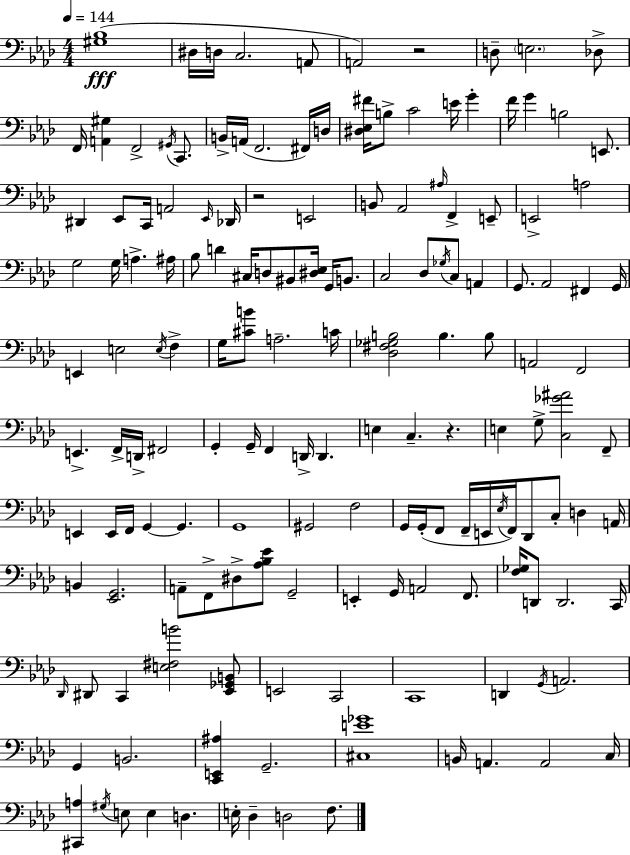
{
  \clef bass
  \numericTimeSignature
  \time 4/4
  \key f \minor
  \tempo 4 = 144
  <gis bes>1(\fff | dis16 d16 c2. a,8 | a,2) r2 | d8-- \parenthesize e2. des8-> | \break f,16 <a, gis>4 f,2-> \acciaccatura { gis,16 } c,8. | b,16-> a,16( f,2. fis,16) d16 | <dis ees fis'>16 b8-> c'2 e'16 g'4-. | f'16 g'4 b2 e,8. | \break dis,4 ees,8 c,16 a,2 \grace { ees,16 } des,16 | r2 e,2 | b,8 aes,2 \grace { ais16 } f,4-> e,8-- | e,2-> a2 | \break g2 g16 a4.-> ais16 | bes8 d'4 cis16 d8 bis,8 <dis ees>16 g,16 b,8. | c2 des8 \acciaccatura { ges16 } c8 a,4 | g,8. aes,2 fis,4 g,16 | \break e,4 e2 \acciaccatura { e16 } f4-> | g16 <cis' b'>8 a2.-- c'16 | <des fis ges b>2 b4. b8 | a,2 f,2 | \break e,4.-> f,16-> d,16-> fis,2 | g,4-. g,16-- f,4 d,16-> d,4. | e4 c4.-- r4. | e4 g8-> <c ges' ais'>2 f,8-- | \break e,4 e,16 f,16 g,4~ g,4. | g,1 | gis,2 f2 | g,16 g,16-.( f,8 f,16-- e,16 \acciaccatura { ees16 }) f,16 des,8 c8-. d4 a,16 | \break b,4 <ees, g,>2. | a,8-- f,8-> dis8-> <aes bes ees'>8 g,2-- | e,4-. g,16 a,2 f,8. | <f ges>16 d,8 d,2. c,16 | \break \grace { des,16 } dis,8 c,4 <e fis b'>2 <ees, ges, b,>8 | e,2 c,2 | c,1 | d,4 \acciaccatura { g,16 } a,2. | \break g,4 b,2. | <c, e, ais>4 g,2.-- | <cis e' ges'>1 | b,16 a,4. a,2 c16 | \break <cis, a>4 \acciaccatura { gis16 } e8 e4 d4. | e16-. des4-- d2 f8. | \bar "|."
}